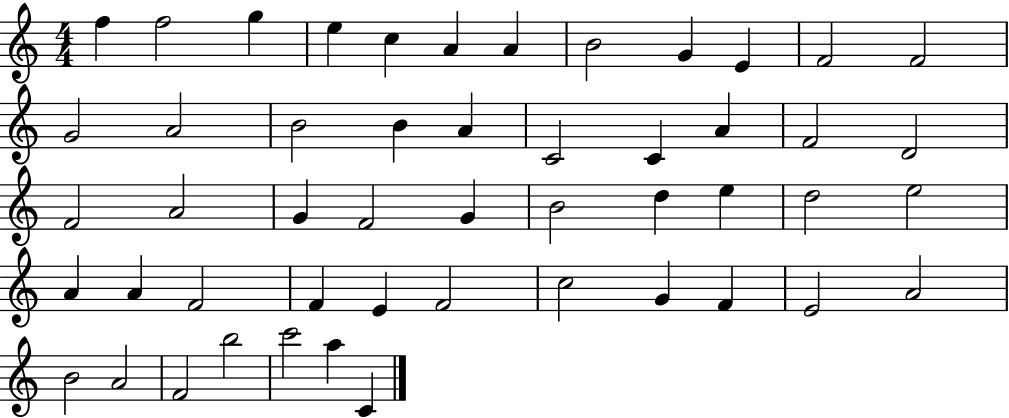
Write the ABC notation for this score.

X:1
T:
M:4/4
L:1/8
K:C
f2 f4 g2 | e2 c2 A2 A2 | B4 G2 E2 | F4 F4 |
G4 A4 | B4 B2 A2 | C4 C2 A2 | F4 D4 |
F4 A4 | G2 F4 G2 | B4 d2 e2 | d4 e4 |
A2 A2 F4 | F2 E2 F4 | c4 G2 F2 | E4 A4 |
B4 A4 | F4 b4 | c'4 a2 C2 |]